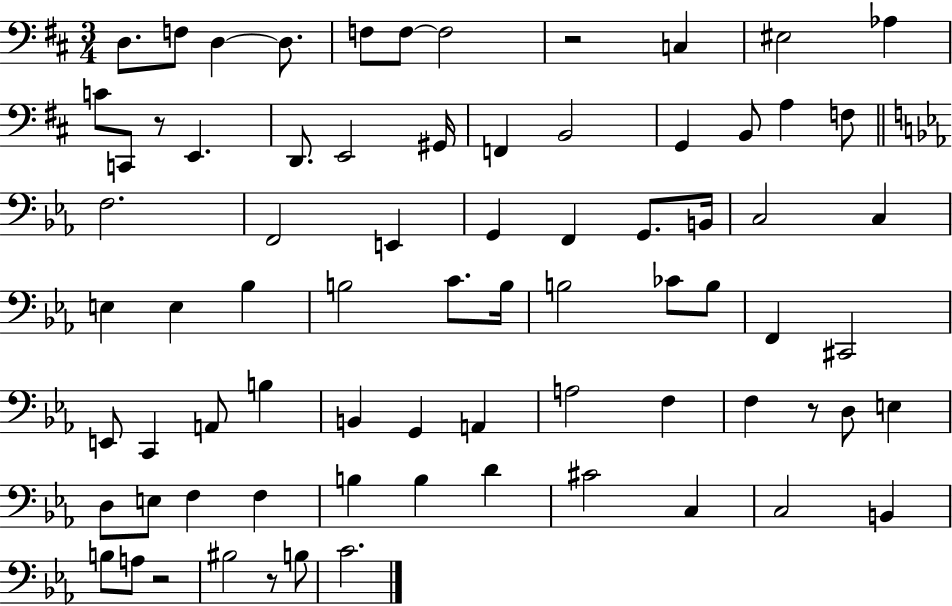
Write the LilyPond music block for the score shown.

{
  \clef bass
  \numericTimeSignature
  \time 3/4
  \key d \major
  d8. f8 d4~ d8. | f8 f8~ f2 | r2 c4 | eis2 aes4 | \break c'8 c,8 r8 e,4. | d,8. e,2 gis,16 | f,4 b,2 | g,4 b,8 a4 f8 | \break \bar "||" \break \key ees \major f2. | f,2 e,4 | g,4 f,4 g,8. b,16 | c2 c4 | \break e4 e4 bes4 | b2 c'8. b16 | b2 ces'8 b8 | f,4 cis,2 | \break e,8 c,4 a,8 b4 | b,4 g,4 a,4 | a2 f4 | f4 r8 d8 e4 | \break d8 e8 f4 f4 | b4 b4 d'4 | cis'2 c4 | c2 b,4 | \break b8 a8 r2 | bis2 r8 b8 | c'2. | \bar "|."
}